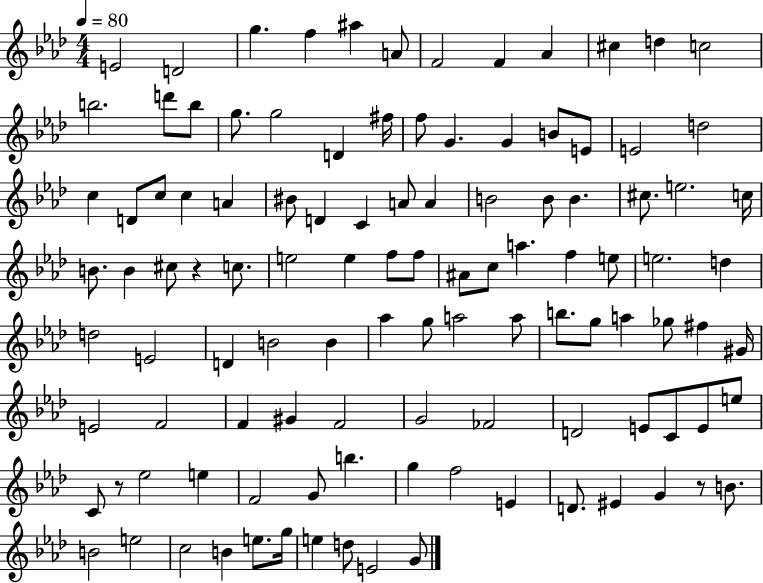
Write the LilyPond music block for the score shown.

{
  \clef treble
  \numericTimeSignature
  \time 4/4
  \key aes \major
  \tempo 4 = 80
  e'2 d'2 | g''4. f''4 ais''4 a'8 | f'2 f'4 aes'4 | cis''4 d''4 c''2 | \break b''2. d'''8 b''8 | g''8. g''2 d'4 fis''16 | f''8 g'4. g'4 b'8 e'8 | e'2 d''2 | \break c''4 d'8 c''8 c''4 a'4 | bis'8 d'4 c'4 a'8 a'4 | b'2 b'8 b'4. | cis''8. e''2. c''16 | \break b'8. b'4 cis''8 r4 c''8. | e''2 e''4 f''8 f''8 | ais'8 c''8 a''4. f''4 e''8 | e''2. d''4 | \break d''2 e'2 | d'4 b'2 b'4 | aes''4 g''8 a''2 a''8 | b''8. g''8 a''4 ges''8 fis''4 gis'16 | \break e'2 f'2 | f'4 gis'4 f'2 | g'2 fes'2 | d'2 e'8 c'8 e'8 e''8 | \break c'8 r8 ees''2 e''4 | f'2 g'8 b''4. | g''4 f''2 e'4 | d'8. eis'4 g'4 r8 b'8. | \break b'2 e''2 | c''2 b'4 e''8. g''16 | e''4 d''8 e'2 g'8 | \bar "|."
}